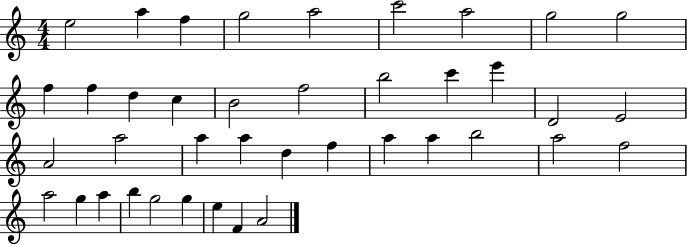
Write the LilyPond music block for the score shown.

{
  \clef treble
  \numericTimeSignature
  \time 4/4
  \key c \major
  e''2 a''4 f''4 | g''2 a''2 | c'''2 a''2 | g''2 g''2 | \break f''4 f''4 d''4 c''4 | b'2 f''2 | b''2 c'''4 e'''4 | d'2 e'2 | \break a'2 a''2 | a''4 a''4 d''4 f''4 | a''4 a''4 b''2 | a''2 f''2 | \break a''2 g''4 a''4 | b''4 g''2 g''4 | e''4 f'4 a'2 | \bar "|."
}